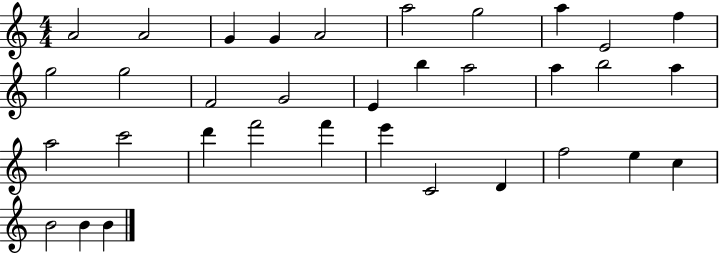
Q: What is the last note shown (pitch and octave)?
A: B4